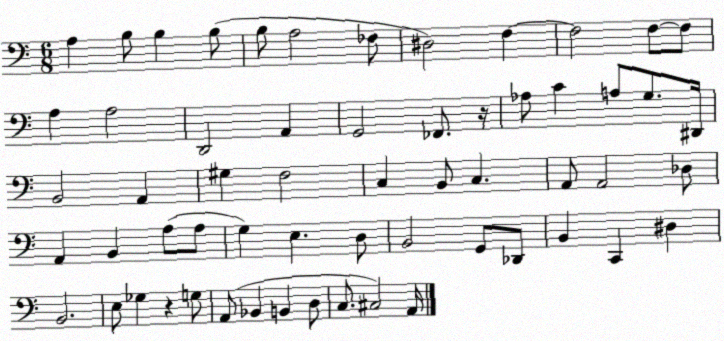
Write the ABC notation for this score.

X:1
T:
M:6/8
L:1/8
K:C clef=bass
A,2 B, B,2 (B, | B, A,4 _F, | ^D,4) F,2- | F,4 F,- F, |
A,2 A,4 | D,,4 A,,2 | G,,4 _F,,3/2 z/2 | _A, C2 =A, G,3/2 ^D,,/2 |
B,,4 A,,2 | ^G,2 F,4 | C,2 B,, C,3 | A,, A,,4 _D, |
A,,2 B,,2 (A, A, | G,2) E,3 D, | B,,4 G,, _D,, | B,,2 C,,2 ^D,2 |
B,,6 | E, _G,2 z2 =G, | (A,, _B,,2 =B,,2 D, | C,3/2 ^C,4) A,,/2 |]